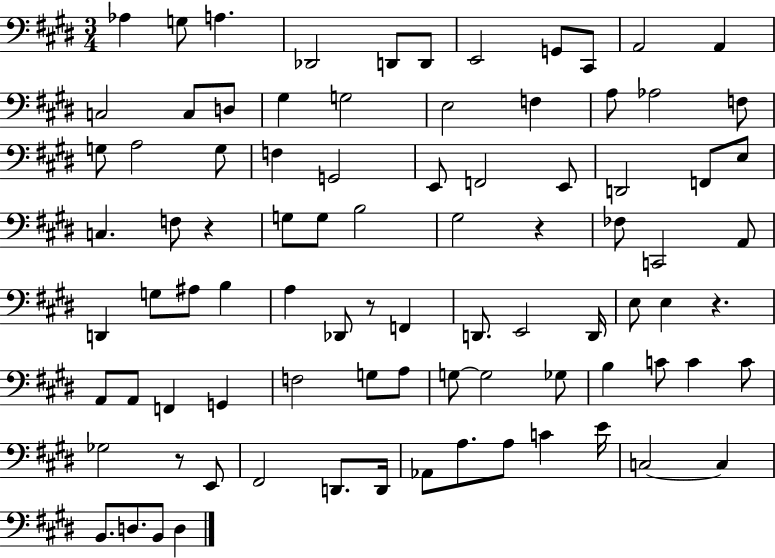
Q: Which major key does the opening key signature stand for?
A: E major